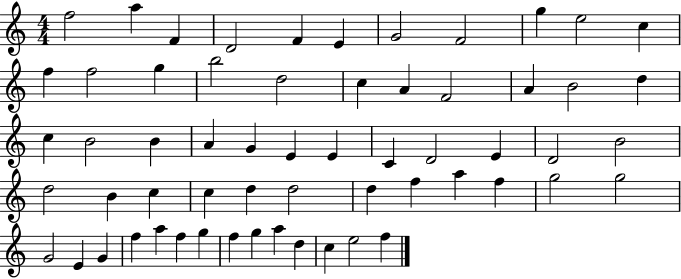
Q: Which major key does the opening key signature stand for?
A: C major